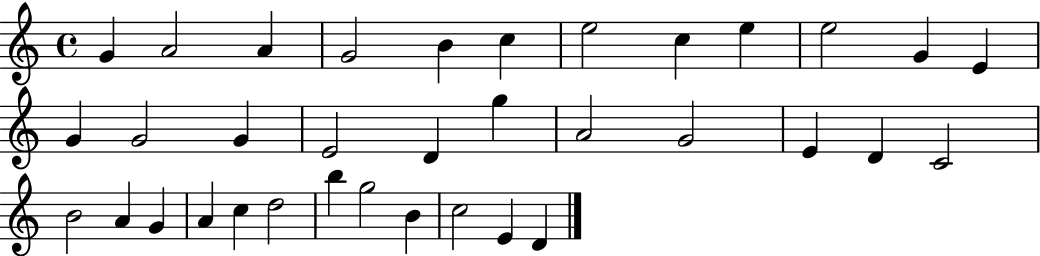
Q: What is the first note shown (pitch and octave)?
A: G4